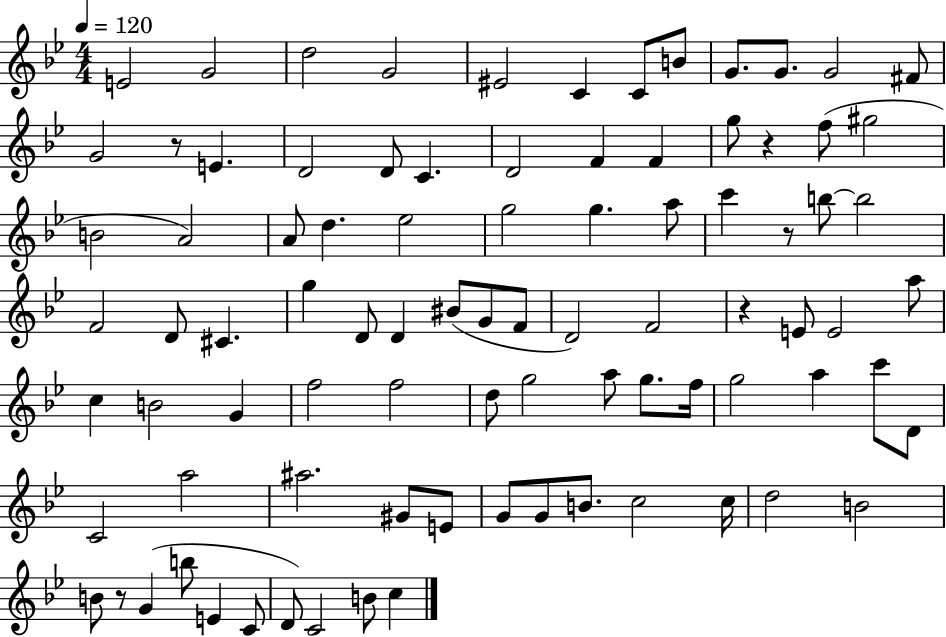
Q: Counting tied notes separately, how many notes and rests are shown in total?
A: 88